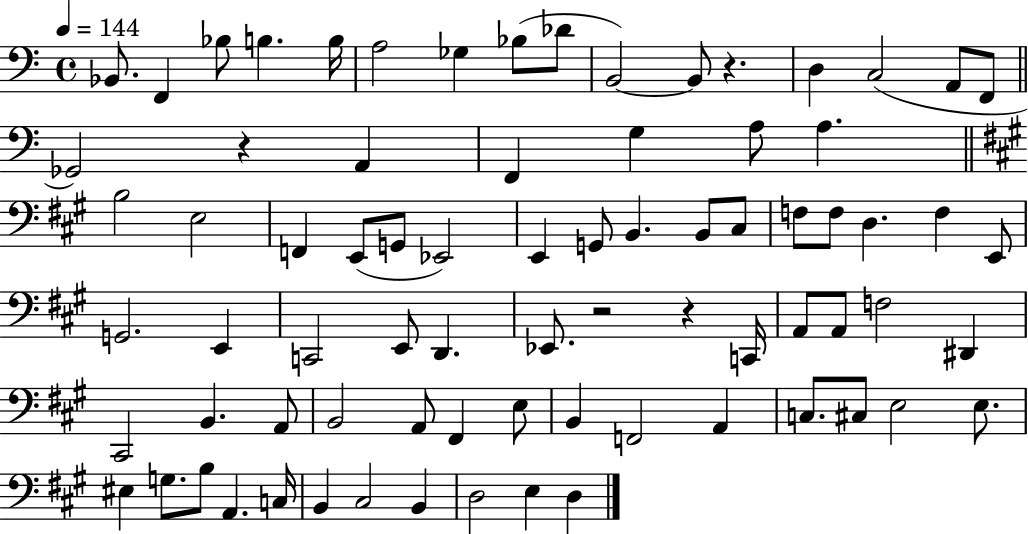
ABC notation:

X:1
T:
M:C
L:1/8
Q:1/4=144
K:C clef=bass
_B,,3/2 F,,2 _B, =B,3 =B,/2 | A,4 _G,2 (_B, _D | B,,4-) B,, z3 | D,2 (C,4 A,, F,, ||
K:C clef=bass
_G,,4) z2 A,,2 | F,,2 G,2 A, A,3 ||
K:A clef=bass
B,4 E,4 | =F,,2 (E,, =G,, _E,,4) | E,,2 =G,, B,,3 B,, C, | =F, =F, D,3 =F,2 E,, |
=G,,6 E,,2 | =C,,4 E,, D,,3 | _E,,3/2 z4 z2 =C,,/2 | A,, A,, =F,4 ^D,,2 |
C,,4 B,,3 A,, | B,,4 A,, F,,2 E, | B,,2 =F,,4 A,,2 | =C,3/2 ^C, E,4 E,3/2 |
^E,2 =G,3/2 B, A,,3 =C,/2 | B,,2 C,4 B,,2 | D,4 E,2 D,2 |]